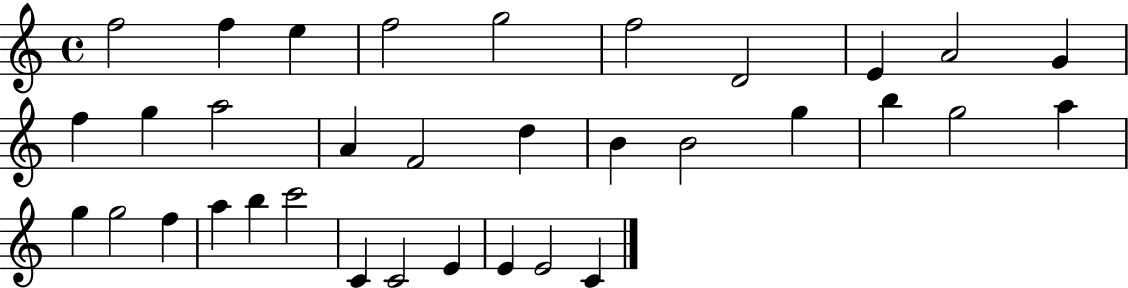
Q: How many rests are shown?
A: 0